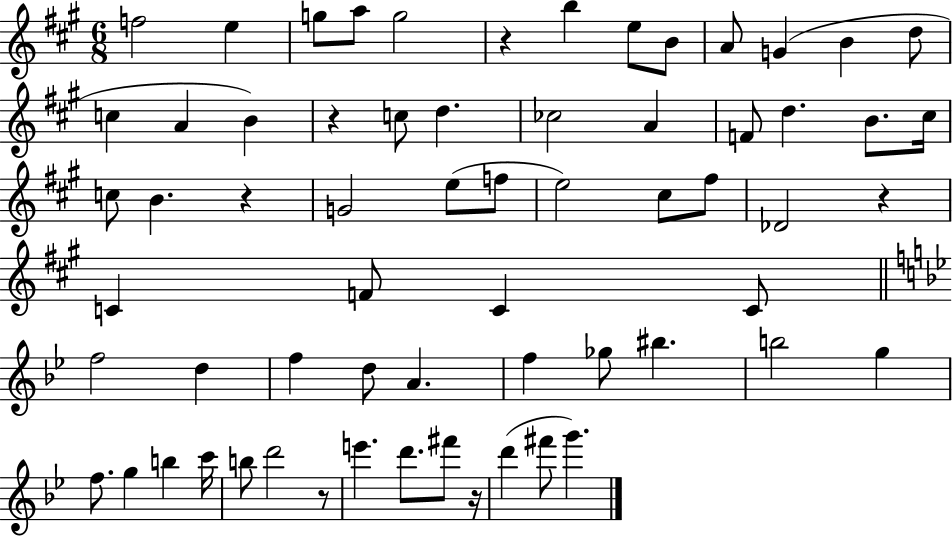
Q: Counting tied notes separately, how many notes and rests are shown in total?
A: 64